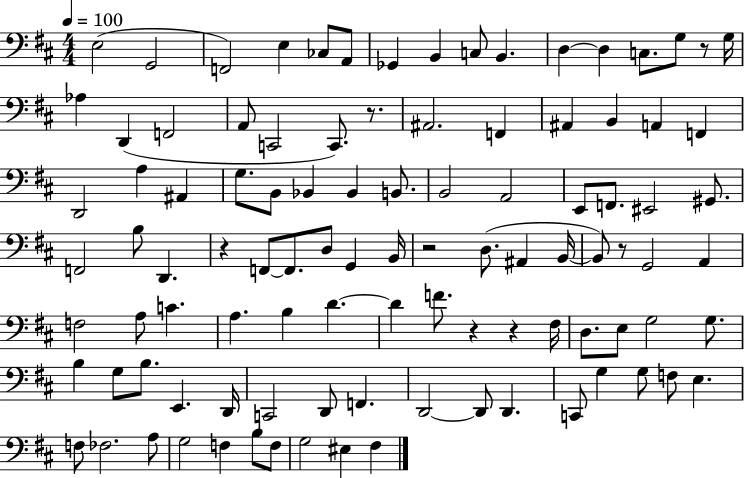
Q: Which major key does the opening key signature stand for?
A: D major